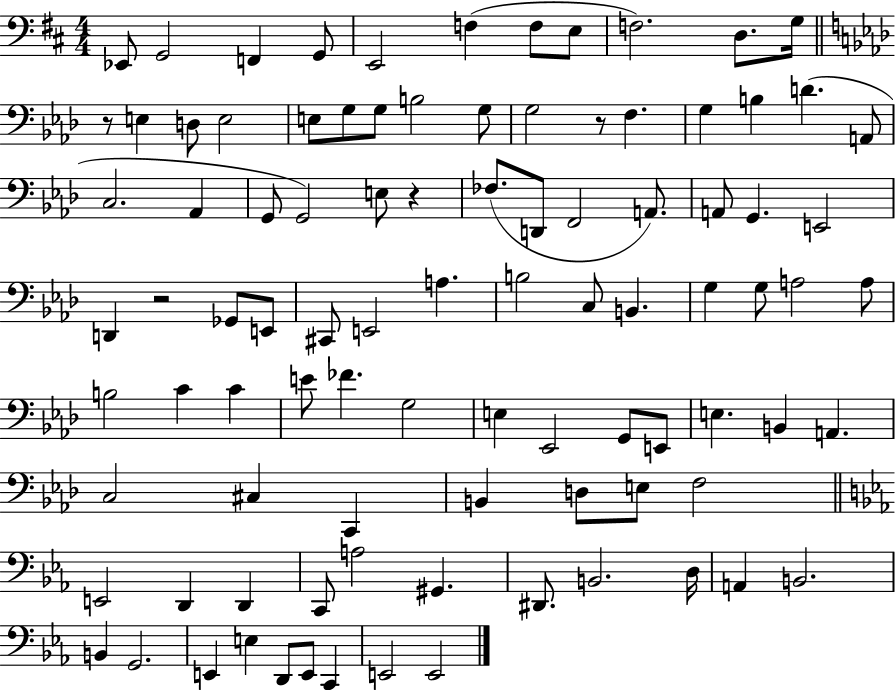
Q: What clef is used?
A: bass